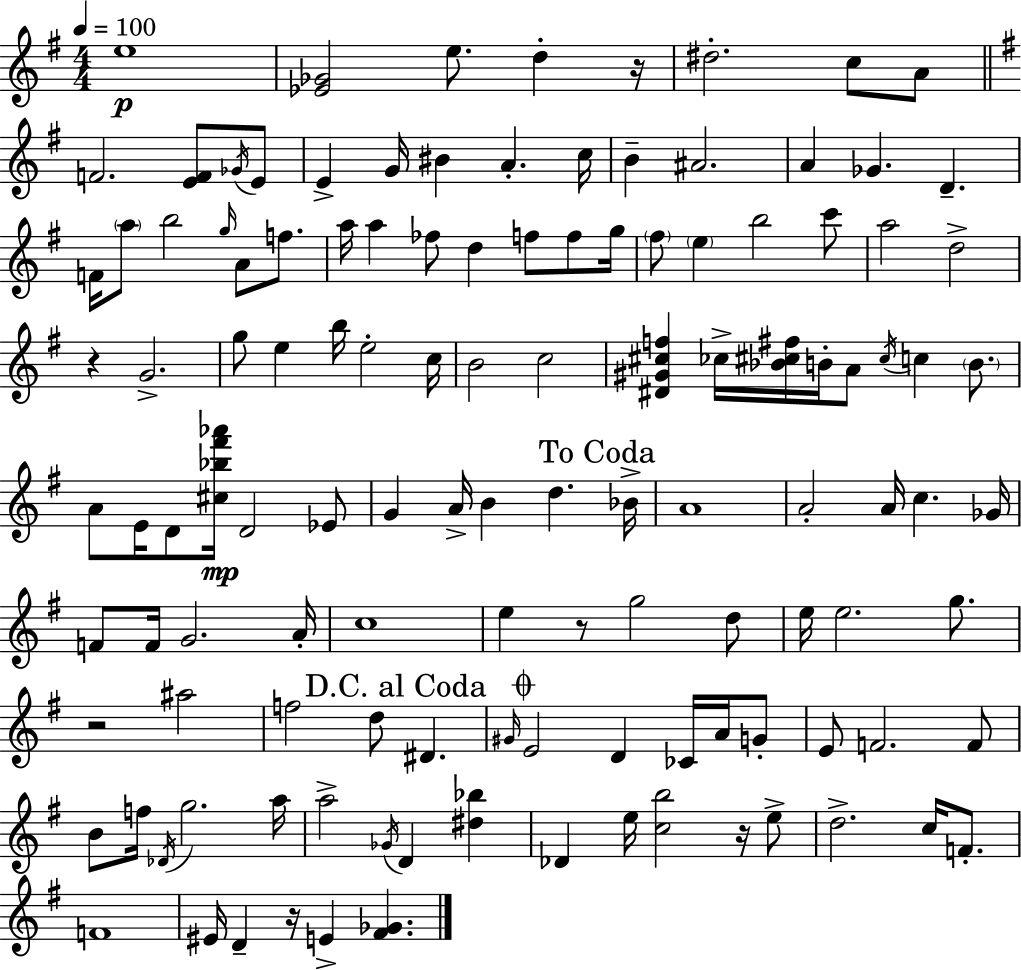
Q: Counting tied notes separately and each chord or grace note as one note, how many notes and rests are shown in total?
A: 123